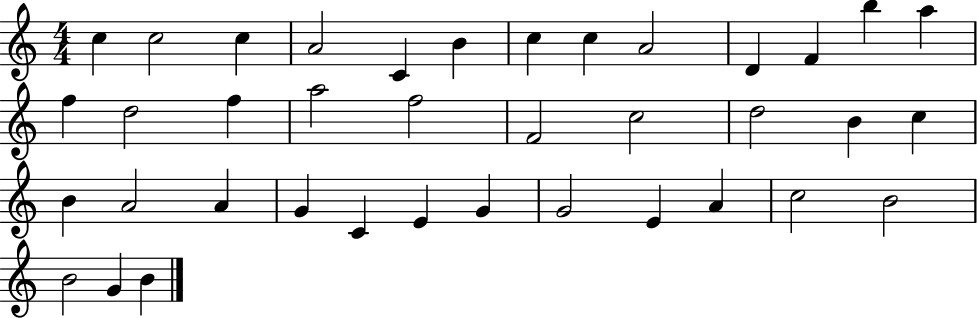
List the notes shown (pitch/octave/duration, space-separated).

C5/q C5/h C5/q A4/h C4/q B4/q C5/q C5/q A4/h D4/q F4/q B5/q A5/q F5/q D5/h F5/q A5/h F5/h F4/h C5/h D5/h B4/q C5/q B4/q A4/h A4/q G4/q C4/q E4/q G4/q G4/h E4/q A4/q C5/h B4/h B4/h G4/q B4/q